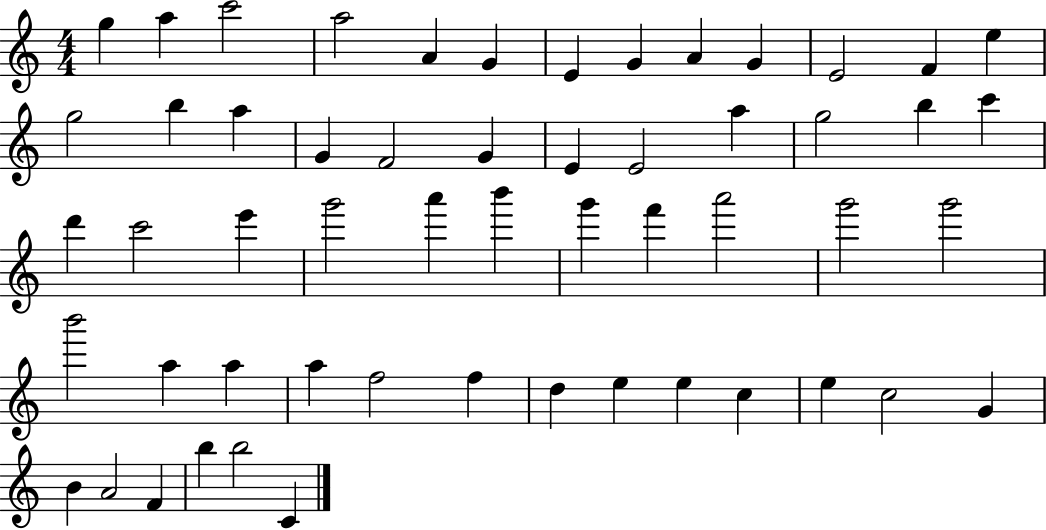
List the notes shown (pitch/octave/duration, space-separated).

G5/q A5/q C6/h A5/h A4/q G4/q E4/q G4/q A4/q G4/q E4/h F4/q E5/q G5/h B5/q A5/q G4/q F4/h G4/q E4/q E4/h A5/q G5/h B5/q C6/q D6/q C6/h E6/q G6/h A6/q B6/q G6/q F6/q A6/h G6/h G6/h B6/h A5/q A5/q A5/q F5/h F5/q D5/q E5/q E5/q C5/q E5/q C5/h G4/q B4/q A4/h F4/q B5/q B5/h C4/q